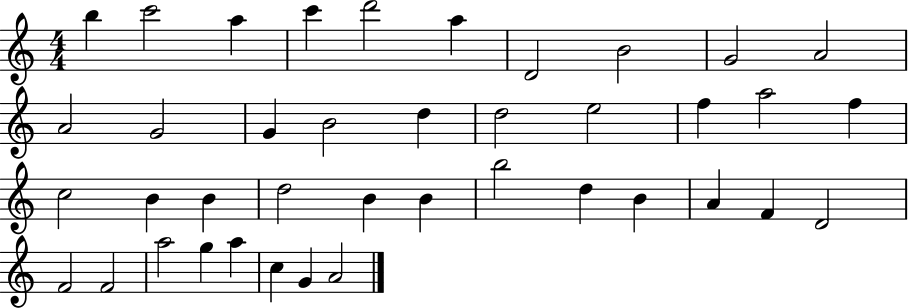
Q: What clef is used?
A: treble